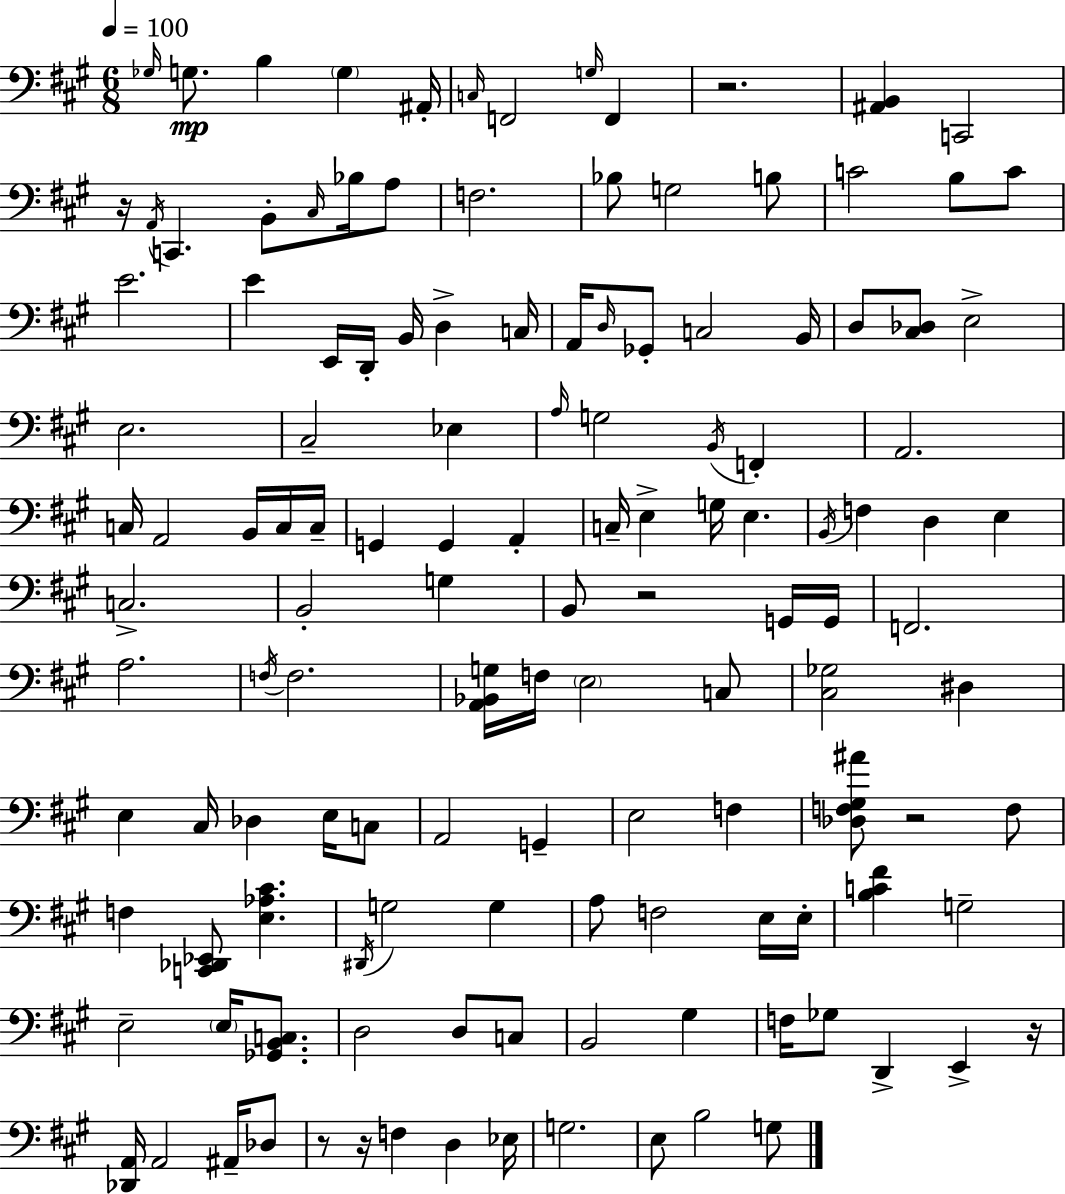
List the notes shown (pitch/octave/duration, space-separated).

{Gb3/s} G3/e. B3/q G3/q A#2/s {C3/s} F2/h {G3/s} F2/q R/h. [A#2,B2]/q C2/h R/s {A2/s} C2/q. B2/e {C#3/s} Bb3/s A3/e F3/h. Bb3/e G3/h B3/e C4/h B3/e C4/e E4/h. E4/q E2/s D2/s B2/s D3/q C3/s A2/s {D3/s} Gb2/e C3/h B2/s D3/e [C#3,Db3]/e E3/h E3/h. C#3/h Eb3/q {A3/s} G3/h {B2/s} F2/q A2/h. C3/s A2/h B2/s C3/s C3/s G2/q G2/q A2/q C3/s E3/q G3/s E3/q. {B2/s} F3/q D3/q E3/q C3/h. B2/h G3/q B2/e R/h G2/s G2/s F2/h. A3/h. {F3/s} F3/h. [A2,Bb2,G3]/s F3/s E3/h C3/e [C#3,Gb3]/h D#3/q E3/q C#3/s Db3/q E3/s C3/e A2/h G2/q E3/h F3/q [Db3,F3,G#3,A#4]/e R/h F3/e F3/q [C2,Db2,Eb2]/e [E3,Ab3,C#4]/q. {D#2/s} G3/h G3/q A3/e F3/h E3/s E3/s [B3,C4,F#4]/q G3/h E3/h E3/s [Gb2,B2,C3]/e. D3/h D3/e C3/e B2/h G#3/q F3/s Gb3/e D2/q E2/q R/s [Db2,A2]/s A2/h A#2/s Db3/e R/e R/s F3/q D3/q Eb3/s G3/h. E3/e B3/h G3/e